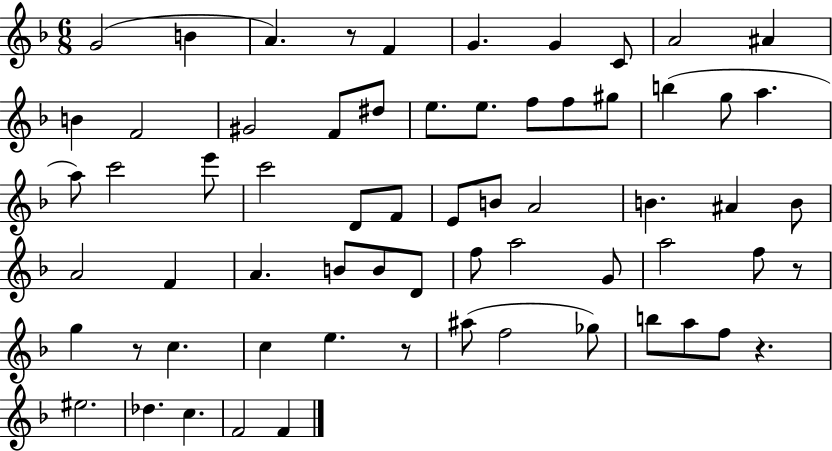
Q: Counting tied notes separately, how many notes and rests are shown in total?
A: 65